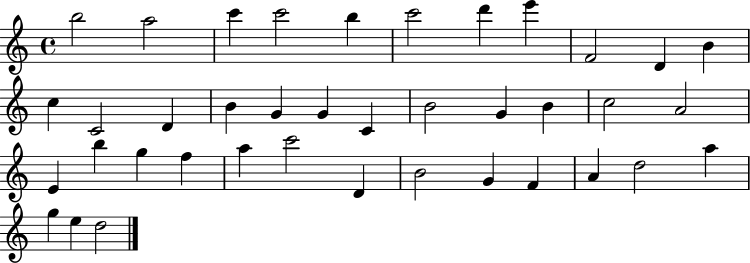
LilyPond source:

{
  \clef treble
  \time 4/4
  \defaultTimeSignature
  \key c \major
  b''2 a''2 | c'''4 c'''2 b''4 | c'''2 d'''4 e'''4 | f'2 d'4 b'4 | \break c''4 c'2 d'4 | b'4 g'4 g'4 c'4 | b'2 g'4 b'4 | c''2 a'2 | \break e'4 b''4 g''4 f''4 | a''4 c'''2 d'4 | b'2 g'4 f'4 | a'4 d''2 a''4 | \break g''4 e''4 d''2 | \bar "|."
}